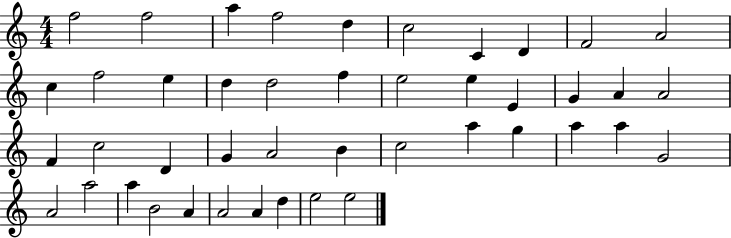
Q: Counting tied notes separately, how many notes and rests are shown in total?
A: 44